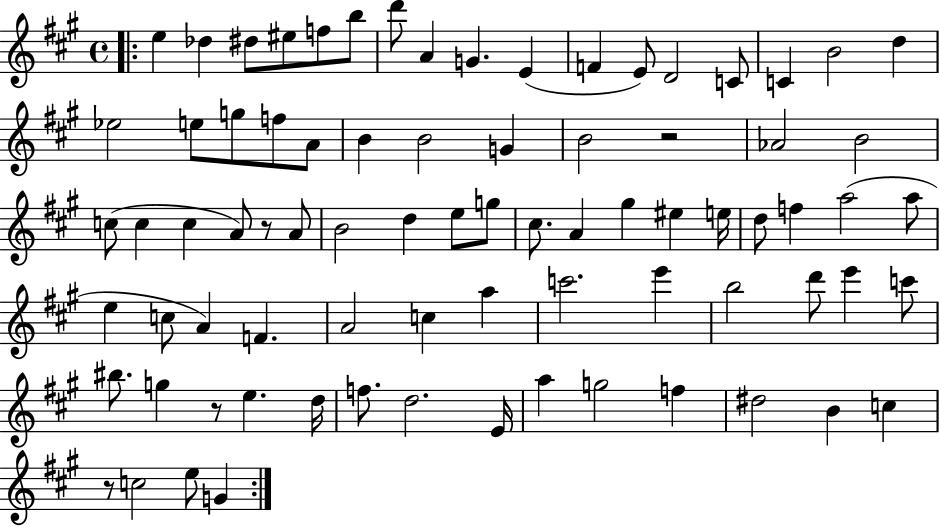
{
  \clef treble
  \time 4/4
  \defaultTimeSignature
  \key a \major
  \repeat volta 2 { \bar ".|:" e''4 des''4 dis''8 eis''8 f''8 b''8 | d'''8 a'4 g'4. e'4( | f'4 e'8) d'2 c'8 | c'4 b'2 d''4 | \break ees''2 e''8 g''8 f''8 a'8 | b'4 b'2 g'4 | b'2 r2 | aes'2 b'2 | \break c''8( c''4 c''4 a'8) r8 a'8 | b'2 d''4 e''8 g''8 | cis''8. a'4 gis''4 eis''4 e''16 | d''8 f''4 a''2( a''8 | \break e''4 c''8 a'4) f'4. | a'2 c''4 a''4 | c'''2. e'''4 | b''2 d'''8 e'''4 c'''8 | \break bis''8. g''4 r8 e''4. d''16 | f''8. d''2. e'16 | a''4 g''2 f''4 | dis''2 b'4 c''4 | \break r8 c''2 e''8 g'4 | }
}